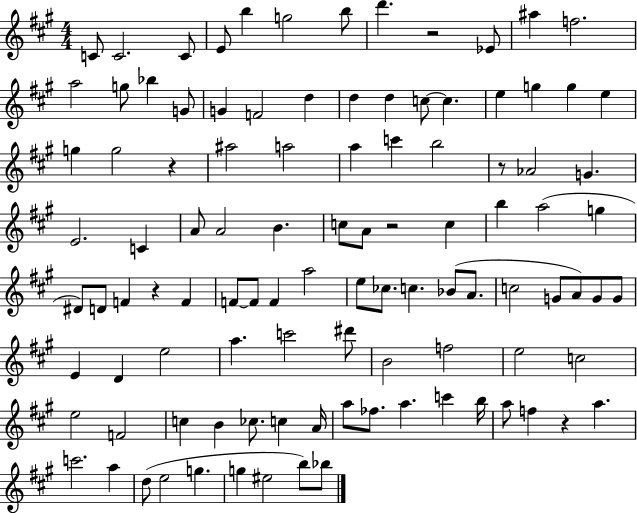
{
  \clef treble
  \numericTimeSignature
  \time 4/4
  \key a \major
  c'8 c'2. c'8 | e'8 b''4 g''2 b''8 | d'''4. r2 ees'8 | ais''4 f''2. | \break a''2 g''8 bes''4 g'8 | g'4 f'2 d''4 | d''4 d''4 c''8~ c''4. | e''4 g''4 g''4 e''4 | \break g''4 g''2 r4 | ais''2 a''2 | a''4 c'''4 b''2 | r8 aes'2 g'4. | \break e'2. c'4 | a'8 a'2 b'4. | c''8 a'8 r2 c''4 | b''4 a''2( g''4 | \break dis'8) d'8 f'4 r4 f'4 | f'8~ f'8 f'4 a''2 | e''8 ces''8. c''4. bes'8( a'8. | c''2 g'8 a'8) g'8 g'8 | \break e'4 d'4 e''2 | a''4. c'''2 dis'''8 | b'2 f''2 | e''2 c''2 | \break e''2 f'2 | c''4 b'4 ces''8. c''4 a'16 | a''8 fes''8. a''4. c'''4 b''16 | a''8 f''4 r4 a''4. | \break c'''2. a''4 | d''8( e''2 g''4. | g''4 eis''2 b''8) bes''8 | \bar "|."
}